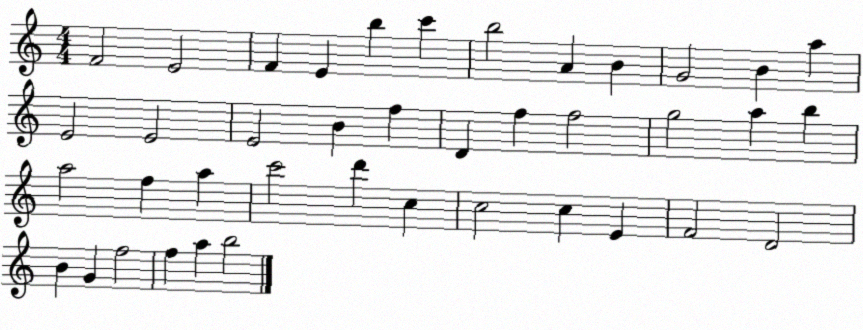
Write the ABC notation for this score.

X:1
T:
M:4/4
L:1/8
K:C
F4 E4 | F2 E2 b2 c'2 | b4 A2 B2 | G4 B2 a2 |
E4 E4 | E4 B2 f2 | D2 f2 f4 | g4 a2 b2 |
a4 f2 a2 | c'4 d'2 c2 | c4 c2 E2 | F4 D4 |
B2 G2 f4 | f2 a2 b4 |]